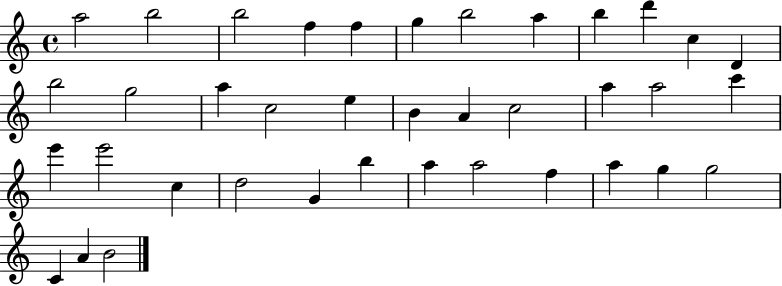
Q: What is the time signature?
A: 4/4